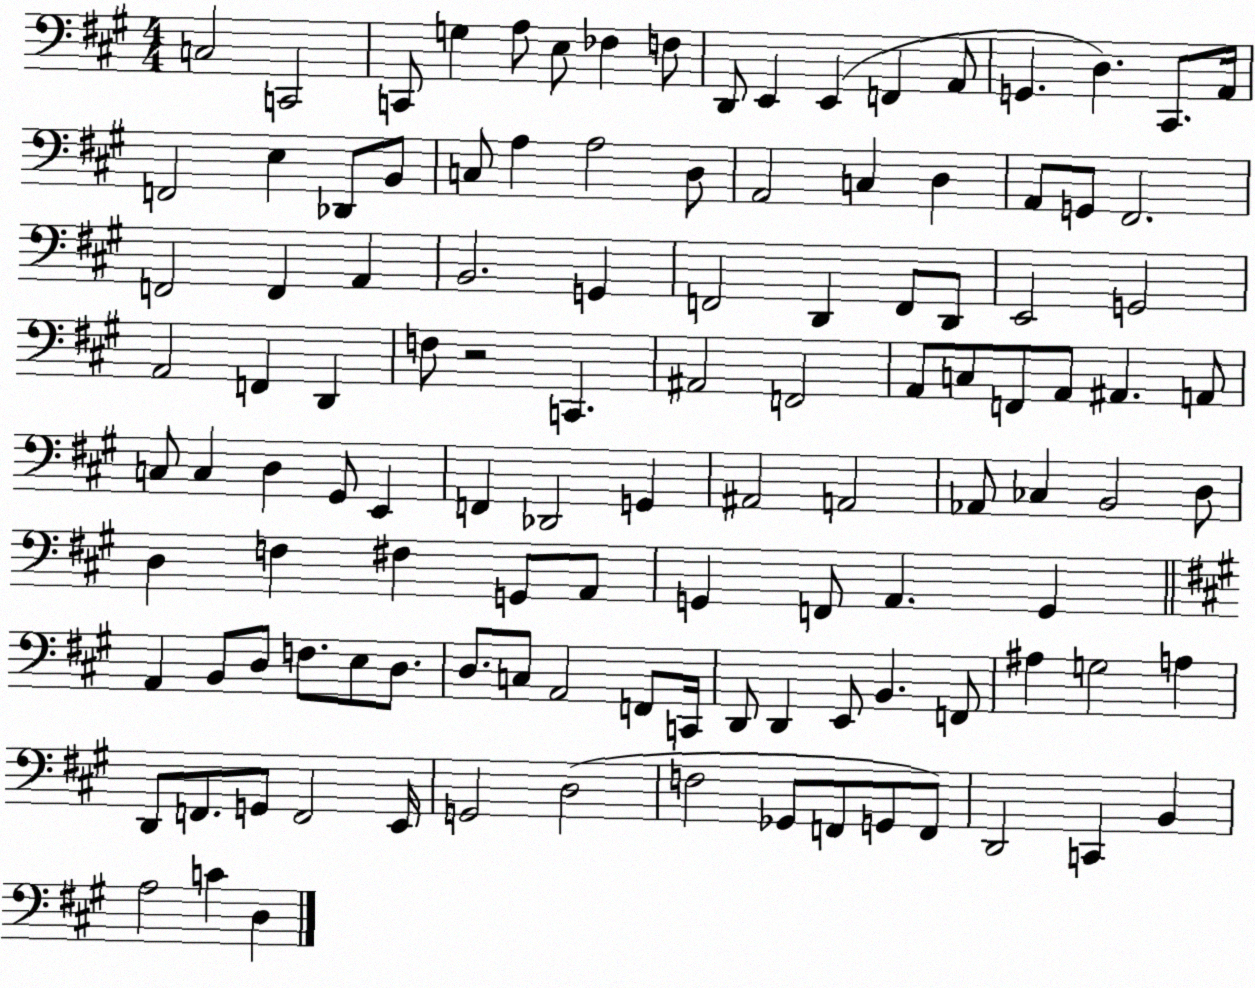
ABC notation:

X:1
T:
M:4/4
L:1/8
K:A clef=bass
=C,4 =C,,4 | =C,, =G,2 A, E, _F,2 =F, | D,, E,,2 (E,,2 =F,,2 A,, | =G,,3 D,3) C,,3/2 A,,/2 |
=F,,4 E,2 _D,, B,, | =C, A,2 A,4 D, | A,,4 =C,2 D,2 | A,, =G,, F,,6 |
=F,,4 =F,,2 A,,2 | B,,6 =G,,2 | =F,,4 D,,2 =F,, D,, | E,,4 =G,,4 |
A,,4 =F,,2 D,,2 | =F, z4 =C,,3 | ^A,,4 =F,,4 | A,, =C, =F,, A,, ^A,,3 =A,, |
=C, =C,2 D,2 G,, E,,2 | =F,,2 _D,,4 =G,,2 | ^A,,4 =A,,4 | _A,, _C,2 B,,4 D, |
D,2 =F,2 ^F,2 =G,, A,, | =G,,2 =F,, A,,3 =G,,2 ||
K:A clef=bass
A,,2 B,, D, =F,3/2 E, D,3/2 | D,3/2 =C, A,,4 =F,, =C,,/2 | D,, D,,2 E,, B,,3 =F,, | ^A,2 =G,4 =A,2 |
D,, =F,,3/2 =G,, =F,,4 E,,/2 | =G,,4 (D,4 | =F,4 _G,, =F,, =G,, =F,,) | D,,4 =C,,2 B,,2 |
A,4 =C2 D,2 |]